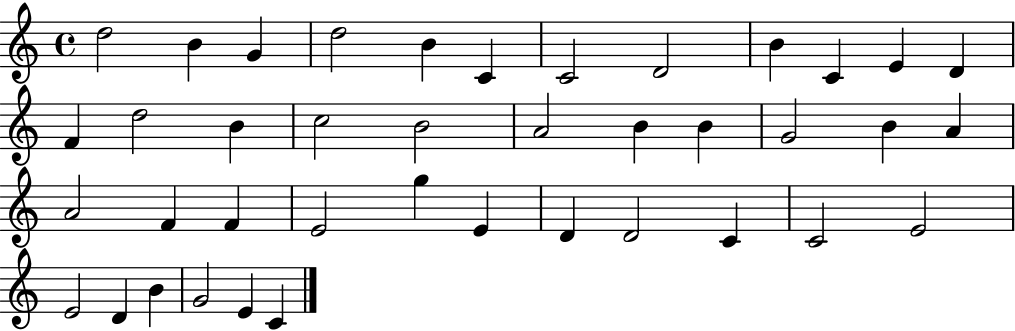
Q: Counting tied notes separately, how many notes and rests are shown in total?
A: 40